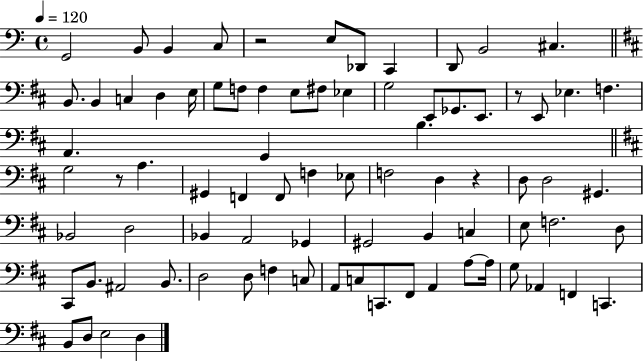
{
  \clef bass
  \time 4/4
  \defaultTimeSignature
  \key c \major
  \tempo 4 = 120
  g,2 b,8 b,4 c8 | r2 e8 des,8 c,4 | d,8 b,2 cis4. | \bar "||" \break \key d \major b,8. b,4 c4 d4 e16 | g8 f8 f4 e8 fis8 ees4 | g2 e,8 ges,8. e,8. | r8 e,8 ees4. f4. | \break a,4. g,4 b4. | \bar "||" \break \key b \minor g2 r8 a4. | gis,4 f,4 f,8 f4 ees8 | f2 d4 r4 | d8 d2 gis,4. | \break bes,2 d2 | bes,4 a,2 ges,4 | gis,2 b,4 c4 | e8 f2. d8 | \break cis,8 b,8. ais,2 b,8. | d2 d8 f4 c8 | a,8 c8 c,8. fis,8 a,4 a8~ a16 | g8 aes,4 f,4 c,4. | \break b,8 d8 e2 d4 | \bar "|."
}